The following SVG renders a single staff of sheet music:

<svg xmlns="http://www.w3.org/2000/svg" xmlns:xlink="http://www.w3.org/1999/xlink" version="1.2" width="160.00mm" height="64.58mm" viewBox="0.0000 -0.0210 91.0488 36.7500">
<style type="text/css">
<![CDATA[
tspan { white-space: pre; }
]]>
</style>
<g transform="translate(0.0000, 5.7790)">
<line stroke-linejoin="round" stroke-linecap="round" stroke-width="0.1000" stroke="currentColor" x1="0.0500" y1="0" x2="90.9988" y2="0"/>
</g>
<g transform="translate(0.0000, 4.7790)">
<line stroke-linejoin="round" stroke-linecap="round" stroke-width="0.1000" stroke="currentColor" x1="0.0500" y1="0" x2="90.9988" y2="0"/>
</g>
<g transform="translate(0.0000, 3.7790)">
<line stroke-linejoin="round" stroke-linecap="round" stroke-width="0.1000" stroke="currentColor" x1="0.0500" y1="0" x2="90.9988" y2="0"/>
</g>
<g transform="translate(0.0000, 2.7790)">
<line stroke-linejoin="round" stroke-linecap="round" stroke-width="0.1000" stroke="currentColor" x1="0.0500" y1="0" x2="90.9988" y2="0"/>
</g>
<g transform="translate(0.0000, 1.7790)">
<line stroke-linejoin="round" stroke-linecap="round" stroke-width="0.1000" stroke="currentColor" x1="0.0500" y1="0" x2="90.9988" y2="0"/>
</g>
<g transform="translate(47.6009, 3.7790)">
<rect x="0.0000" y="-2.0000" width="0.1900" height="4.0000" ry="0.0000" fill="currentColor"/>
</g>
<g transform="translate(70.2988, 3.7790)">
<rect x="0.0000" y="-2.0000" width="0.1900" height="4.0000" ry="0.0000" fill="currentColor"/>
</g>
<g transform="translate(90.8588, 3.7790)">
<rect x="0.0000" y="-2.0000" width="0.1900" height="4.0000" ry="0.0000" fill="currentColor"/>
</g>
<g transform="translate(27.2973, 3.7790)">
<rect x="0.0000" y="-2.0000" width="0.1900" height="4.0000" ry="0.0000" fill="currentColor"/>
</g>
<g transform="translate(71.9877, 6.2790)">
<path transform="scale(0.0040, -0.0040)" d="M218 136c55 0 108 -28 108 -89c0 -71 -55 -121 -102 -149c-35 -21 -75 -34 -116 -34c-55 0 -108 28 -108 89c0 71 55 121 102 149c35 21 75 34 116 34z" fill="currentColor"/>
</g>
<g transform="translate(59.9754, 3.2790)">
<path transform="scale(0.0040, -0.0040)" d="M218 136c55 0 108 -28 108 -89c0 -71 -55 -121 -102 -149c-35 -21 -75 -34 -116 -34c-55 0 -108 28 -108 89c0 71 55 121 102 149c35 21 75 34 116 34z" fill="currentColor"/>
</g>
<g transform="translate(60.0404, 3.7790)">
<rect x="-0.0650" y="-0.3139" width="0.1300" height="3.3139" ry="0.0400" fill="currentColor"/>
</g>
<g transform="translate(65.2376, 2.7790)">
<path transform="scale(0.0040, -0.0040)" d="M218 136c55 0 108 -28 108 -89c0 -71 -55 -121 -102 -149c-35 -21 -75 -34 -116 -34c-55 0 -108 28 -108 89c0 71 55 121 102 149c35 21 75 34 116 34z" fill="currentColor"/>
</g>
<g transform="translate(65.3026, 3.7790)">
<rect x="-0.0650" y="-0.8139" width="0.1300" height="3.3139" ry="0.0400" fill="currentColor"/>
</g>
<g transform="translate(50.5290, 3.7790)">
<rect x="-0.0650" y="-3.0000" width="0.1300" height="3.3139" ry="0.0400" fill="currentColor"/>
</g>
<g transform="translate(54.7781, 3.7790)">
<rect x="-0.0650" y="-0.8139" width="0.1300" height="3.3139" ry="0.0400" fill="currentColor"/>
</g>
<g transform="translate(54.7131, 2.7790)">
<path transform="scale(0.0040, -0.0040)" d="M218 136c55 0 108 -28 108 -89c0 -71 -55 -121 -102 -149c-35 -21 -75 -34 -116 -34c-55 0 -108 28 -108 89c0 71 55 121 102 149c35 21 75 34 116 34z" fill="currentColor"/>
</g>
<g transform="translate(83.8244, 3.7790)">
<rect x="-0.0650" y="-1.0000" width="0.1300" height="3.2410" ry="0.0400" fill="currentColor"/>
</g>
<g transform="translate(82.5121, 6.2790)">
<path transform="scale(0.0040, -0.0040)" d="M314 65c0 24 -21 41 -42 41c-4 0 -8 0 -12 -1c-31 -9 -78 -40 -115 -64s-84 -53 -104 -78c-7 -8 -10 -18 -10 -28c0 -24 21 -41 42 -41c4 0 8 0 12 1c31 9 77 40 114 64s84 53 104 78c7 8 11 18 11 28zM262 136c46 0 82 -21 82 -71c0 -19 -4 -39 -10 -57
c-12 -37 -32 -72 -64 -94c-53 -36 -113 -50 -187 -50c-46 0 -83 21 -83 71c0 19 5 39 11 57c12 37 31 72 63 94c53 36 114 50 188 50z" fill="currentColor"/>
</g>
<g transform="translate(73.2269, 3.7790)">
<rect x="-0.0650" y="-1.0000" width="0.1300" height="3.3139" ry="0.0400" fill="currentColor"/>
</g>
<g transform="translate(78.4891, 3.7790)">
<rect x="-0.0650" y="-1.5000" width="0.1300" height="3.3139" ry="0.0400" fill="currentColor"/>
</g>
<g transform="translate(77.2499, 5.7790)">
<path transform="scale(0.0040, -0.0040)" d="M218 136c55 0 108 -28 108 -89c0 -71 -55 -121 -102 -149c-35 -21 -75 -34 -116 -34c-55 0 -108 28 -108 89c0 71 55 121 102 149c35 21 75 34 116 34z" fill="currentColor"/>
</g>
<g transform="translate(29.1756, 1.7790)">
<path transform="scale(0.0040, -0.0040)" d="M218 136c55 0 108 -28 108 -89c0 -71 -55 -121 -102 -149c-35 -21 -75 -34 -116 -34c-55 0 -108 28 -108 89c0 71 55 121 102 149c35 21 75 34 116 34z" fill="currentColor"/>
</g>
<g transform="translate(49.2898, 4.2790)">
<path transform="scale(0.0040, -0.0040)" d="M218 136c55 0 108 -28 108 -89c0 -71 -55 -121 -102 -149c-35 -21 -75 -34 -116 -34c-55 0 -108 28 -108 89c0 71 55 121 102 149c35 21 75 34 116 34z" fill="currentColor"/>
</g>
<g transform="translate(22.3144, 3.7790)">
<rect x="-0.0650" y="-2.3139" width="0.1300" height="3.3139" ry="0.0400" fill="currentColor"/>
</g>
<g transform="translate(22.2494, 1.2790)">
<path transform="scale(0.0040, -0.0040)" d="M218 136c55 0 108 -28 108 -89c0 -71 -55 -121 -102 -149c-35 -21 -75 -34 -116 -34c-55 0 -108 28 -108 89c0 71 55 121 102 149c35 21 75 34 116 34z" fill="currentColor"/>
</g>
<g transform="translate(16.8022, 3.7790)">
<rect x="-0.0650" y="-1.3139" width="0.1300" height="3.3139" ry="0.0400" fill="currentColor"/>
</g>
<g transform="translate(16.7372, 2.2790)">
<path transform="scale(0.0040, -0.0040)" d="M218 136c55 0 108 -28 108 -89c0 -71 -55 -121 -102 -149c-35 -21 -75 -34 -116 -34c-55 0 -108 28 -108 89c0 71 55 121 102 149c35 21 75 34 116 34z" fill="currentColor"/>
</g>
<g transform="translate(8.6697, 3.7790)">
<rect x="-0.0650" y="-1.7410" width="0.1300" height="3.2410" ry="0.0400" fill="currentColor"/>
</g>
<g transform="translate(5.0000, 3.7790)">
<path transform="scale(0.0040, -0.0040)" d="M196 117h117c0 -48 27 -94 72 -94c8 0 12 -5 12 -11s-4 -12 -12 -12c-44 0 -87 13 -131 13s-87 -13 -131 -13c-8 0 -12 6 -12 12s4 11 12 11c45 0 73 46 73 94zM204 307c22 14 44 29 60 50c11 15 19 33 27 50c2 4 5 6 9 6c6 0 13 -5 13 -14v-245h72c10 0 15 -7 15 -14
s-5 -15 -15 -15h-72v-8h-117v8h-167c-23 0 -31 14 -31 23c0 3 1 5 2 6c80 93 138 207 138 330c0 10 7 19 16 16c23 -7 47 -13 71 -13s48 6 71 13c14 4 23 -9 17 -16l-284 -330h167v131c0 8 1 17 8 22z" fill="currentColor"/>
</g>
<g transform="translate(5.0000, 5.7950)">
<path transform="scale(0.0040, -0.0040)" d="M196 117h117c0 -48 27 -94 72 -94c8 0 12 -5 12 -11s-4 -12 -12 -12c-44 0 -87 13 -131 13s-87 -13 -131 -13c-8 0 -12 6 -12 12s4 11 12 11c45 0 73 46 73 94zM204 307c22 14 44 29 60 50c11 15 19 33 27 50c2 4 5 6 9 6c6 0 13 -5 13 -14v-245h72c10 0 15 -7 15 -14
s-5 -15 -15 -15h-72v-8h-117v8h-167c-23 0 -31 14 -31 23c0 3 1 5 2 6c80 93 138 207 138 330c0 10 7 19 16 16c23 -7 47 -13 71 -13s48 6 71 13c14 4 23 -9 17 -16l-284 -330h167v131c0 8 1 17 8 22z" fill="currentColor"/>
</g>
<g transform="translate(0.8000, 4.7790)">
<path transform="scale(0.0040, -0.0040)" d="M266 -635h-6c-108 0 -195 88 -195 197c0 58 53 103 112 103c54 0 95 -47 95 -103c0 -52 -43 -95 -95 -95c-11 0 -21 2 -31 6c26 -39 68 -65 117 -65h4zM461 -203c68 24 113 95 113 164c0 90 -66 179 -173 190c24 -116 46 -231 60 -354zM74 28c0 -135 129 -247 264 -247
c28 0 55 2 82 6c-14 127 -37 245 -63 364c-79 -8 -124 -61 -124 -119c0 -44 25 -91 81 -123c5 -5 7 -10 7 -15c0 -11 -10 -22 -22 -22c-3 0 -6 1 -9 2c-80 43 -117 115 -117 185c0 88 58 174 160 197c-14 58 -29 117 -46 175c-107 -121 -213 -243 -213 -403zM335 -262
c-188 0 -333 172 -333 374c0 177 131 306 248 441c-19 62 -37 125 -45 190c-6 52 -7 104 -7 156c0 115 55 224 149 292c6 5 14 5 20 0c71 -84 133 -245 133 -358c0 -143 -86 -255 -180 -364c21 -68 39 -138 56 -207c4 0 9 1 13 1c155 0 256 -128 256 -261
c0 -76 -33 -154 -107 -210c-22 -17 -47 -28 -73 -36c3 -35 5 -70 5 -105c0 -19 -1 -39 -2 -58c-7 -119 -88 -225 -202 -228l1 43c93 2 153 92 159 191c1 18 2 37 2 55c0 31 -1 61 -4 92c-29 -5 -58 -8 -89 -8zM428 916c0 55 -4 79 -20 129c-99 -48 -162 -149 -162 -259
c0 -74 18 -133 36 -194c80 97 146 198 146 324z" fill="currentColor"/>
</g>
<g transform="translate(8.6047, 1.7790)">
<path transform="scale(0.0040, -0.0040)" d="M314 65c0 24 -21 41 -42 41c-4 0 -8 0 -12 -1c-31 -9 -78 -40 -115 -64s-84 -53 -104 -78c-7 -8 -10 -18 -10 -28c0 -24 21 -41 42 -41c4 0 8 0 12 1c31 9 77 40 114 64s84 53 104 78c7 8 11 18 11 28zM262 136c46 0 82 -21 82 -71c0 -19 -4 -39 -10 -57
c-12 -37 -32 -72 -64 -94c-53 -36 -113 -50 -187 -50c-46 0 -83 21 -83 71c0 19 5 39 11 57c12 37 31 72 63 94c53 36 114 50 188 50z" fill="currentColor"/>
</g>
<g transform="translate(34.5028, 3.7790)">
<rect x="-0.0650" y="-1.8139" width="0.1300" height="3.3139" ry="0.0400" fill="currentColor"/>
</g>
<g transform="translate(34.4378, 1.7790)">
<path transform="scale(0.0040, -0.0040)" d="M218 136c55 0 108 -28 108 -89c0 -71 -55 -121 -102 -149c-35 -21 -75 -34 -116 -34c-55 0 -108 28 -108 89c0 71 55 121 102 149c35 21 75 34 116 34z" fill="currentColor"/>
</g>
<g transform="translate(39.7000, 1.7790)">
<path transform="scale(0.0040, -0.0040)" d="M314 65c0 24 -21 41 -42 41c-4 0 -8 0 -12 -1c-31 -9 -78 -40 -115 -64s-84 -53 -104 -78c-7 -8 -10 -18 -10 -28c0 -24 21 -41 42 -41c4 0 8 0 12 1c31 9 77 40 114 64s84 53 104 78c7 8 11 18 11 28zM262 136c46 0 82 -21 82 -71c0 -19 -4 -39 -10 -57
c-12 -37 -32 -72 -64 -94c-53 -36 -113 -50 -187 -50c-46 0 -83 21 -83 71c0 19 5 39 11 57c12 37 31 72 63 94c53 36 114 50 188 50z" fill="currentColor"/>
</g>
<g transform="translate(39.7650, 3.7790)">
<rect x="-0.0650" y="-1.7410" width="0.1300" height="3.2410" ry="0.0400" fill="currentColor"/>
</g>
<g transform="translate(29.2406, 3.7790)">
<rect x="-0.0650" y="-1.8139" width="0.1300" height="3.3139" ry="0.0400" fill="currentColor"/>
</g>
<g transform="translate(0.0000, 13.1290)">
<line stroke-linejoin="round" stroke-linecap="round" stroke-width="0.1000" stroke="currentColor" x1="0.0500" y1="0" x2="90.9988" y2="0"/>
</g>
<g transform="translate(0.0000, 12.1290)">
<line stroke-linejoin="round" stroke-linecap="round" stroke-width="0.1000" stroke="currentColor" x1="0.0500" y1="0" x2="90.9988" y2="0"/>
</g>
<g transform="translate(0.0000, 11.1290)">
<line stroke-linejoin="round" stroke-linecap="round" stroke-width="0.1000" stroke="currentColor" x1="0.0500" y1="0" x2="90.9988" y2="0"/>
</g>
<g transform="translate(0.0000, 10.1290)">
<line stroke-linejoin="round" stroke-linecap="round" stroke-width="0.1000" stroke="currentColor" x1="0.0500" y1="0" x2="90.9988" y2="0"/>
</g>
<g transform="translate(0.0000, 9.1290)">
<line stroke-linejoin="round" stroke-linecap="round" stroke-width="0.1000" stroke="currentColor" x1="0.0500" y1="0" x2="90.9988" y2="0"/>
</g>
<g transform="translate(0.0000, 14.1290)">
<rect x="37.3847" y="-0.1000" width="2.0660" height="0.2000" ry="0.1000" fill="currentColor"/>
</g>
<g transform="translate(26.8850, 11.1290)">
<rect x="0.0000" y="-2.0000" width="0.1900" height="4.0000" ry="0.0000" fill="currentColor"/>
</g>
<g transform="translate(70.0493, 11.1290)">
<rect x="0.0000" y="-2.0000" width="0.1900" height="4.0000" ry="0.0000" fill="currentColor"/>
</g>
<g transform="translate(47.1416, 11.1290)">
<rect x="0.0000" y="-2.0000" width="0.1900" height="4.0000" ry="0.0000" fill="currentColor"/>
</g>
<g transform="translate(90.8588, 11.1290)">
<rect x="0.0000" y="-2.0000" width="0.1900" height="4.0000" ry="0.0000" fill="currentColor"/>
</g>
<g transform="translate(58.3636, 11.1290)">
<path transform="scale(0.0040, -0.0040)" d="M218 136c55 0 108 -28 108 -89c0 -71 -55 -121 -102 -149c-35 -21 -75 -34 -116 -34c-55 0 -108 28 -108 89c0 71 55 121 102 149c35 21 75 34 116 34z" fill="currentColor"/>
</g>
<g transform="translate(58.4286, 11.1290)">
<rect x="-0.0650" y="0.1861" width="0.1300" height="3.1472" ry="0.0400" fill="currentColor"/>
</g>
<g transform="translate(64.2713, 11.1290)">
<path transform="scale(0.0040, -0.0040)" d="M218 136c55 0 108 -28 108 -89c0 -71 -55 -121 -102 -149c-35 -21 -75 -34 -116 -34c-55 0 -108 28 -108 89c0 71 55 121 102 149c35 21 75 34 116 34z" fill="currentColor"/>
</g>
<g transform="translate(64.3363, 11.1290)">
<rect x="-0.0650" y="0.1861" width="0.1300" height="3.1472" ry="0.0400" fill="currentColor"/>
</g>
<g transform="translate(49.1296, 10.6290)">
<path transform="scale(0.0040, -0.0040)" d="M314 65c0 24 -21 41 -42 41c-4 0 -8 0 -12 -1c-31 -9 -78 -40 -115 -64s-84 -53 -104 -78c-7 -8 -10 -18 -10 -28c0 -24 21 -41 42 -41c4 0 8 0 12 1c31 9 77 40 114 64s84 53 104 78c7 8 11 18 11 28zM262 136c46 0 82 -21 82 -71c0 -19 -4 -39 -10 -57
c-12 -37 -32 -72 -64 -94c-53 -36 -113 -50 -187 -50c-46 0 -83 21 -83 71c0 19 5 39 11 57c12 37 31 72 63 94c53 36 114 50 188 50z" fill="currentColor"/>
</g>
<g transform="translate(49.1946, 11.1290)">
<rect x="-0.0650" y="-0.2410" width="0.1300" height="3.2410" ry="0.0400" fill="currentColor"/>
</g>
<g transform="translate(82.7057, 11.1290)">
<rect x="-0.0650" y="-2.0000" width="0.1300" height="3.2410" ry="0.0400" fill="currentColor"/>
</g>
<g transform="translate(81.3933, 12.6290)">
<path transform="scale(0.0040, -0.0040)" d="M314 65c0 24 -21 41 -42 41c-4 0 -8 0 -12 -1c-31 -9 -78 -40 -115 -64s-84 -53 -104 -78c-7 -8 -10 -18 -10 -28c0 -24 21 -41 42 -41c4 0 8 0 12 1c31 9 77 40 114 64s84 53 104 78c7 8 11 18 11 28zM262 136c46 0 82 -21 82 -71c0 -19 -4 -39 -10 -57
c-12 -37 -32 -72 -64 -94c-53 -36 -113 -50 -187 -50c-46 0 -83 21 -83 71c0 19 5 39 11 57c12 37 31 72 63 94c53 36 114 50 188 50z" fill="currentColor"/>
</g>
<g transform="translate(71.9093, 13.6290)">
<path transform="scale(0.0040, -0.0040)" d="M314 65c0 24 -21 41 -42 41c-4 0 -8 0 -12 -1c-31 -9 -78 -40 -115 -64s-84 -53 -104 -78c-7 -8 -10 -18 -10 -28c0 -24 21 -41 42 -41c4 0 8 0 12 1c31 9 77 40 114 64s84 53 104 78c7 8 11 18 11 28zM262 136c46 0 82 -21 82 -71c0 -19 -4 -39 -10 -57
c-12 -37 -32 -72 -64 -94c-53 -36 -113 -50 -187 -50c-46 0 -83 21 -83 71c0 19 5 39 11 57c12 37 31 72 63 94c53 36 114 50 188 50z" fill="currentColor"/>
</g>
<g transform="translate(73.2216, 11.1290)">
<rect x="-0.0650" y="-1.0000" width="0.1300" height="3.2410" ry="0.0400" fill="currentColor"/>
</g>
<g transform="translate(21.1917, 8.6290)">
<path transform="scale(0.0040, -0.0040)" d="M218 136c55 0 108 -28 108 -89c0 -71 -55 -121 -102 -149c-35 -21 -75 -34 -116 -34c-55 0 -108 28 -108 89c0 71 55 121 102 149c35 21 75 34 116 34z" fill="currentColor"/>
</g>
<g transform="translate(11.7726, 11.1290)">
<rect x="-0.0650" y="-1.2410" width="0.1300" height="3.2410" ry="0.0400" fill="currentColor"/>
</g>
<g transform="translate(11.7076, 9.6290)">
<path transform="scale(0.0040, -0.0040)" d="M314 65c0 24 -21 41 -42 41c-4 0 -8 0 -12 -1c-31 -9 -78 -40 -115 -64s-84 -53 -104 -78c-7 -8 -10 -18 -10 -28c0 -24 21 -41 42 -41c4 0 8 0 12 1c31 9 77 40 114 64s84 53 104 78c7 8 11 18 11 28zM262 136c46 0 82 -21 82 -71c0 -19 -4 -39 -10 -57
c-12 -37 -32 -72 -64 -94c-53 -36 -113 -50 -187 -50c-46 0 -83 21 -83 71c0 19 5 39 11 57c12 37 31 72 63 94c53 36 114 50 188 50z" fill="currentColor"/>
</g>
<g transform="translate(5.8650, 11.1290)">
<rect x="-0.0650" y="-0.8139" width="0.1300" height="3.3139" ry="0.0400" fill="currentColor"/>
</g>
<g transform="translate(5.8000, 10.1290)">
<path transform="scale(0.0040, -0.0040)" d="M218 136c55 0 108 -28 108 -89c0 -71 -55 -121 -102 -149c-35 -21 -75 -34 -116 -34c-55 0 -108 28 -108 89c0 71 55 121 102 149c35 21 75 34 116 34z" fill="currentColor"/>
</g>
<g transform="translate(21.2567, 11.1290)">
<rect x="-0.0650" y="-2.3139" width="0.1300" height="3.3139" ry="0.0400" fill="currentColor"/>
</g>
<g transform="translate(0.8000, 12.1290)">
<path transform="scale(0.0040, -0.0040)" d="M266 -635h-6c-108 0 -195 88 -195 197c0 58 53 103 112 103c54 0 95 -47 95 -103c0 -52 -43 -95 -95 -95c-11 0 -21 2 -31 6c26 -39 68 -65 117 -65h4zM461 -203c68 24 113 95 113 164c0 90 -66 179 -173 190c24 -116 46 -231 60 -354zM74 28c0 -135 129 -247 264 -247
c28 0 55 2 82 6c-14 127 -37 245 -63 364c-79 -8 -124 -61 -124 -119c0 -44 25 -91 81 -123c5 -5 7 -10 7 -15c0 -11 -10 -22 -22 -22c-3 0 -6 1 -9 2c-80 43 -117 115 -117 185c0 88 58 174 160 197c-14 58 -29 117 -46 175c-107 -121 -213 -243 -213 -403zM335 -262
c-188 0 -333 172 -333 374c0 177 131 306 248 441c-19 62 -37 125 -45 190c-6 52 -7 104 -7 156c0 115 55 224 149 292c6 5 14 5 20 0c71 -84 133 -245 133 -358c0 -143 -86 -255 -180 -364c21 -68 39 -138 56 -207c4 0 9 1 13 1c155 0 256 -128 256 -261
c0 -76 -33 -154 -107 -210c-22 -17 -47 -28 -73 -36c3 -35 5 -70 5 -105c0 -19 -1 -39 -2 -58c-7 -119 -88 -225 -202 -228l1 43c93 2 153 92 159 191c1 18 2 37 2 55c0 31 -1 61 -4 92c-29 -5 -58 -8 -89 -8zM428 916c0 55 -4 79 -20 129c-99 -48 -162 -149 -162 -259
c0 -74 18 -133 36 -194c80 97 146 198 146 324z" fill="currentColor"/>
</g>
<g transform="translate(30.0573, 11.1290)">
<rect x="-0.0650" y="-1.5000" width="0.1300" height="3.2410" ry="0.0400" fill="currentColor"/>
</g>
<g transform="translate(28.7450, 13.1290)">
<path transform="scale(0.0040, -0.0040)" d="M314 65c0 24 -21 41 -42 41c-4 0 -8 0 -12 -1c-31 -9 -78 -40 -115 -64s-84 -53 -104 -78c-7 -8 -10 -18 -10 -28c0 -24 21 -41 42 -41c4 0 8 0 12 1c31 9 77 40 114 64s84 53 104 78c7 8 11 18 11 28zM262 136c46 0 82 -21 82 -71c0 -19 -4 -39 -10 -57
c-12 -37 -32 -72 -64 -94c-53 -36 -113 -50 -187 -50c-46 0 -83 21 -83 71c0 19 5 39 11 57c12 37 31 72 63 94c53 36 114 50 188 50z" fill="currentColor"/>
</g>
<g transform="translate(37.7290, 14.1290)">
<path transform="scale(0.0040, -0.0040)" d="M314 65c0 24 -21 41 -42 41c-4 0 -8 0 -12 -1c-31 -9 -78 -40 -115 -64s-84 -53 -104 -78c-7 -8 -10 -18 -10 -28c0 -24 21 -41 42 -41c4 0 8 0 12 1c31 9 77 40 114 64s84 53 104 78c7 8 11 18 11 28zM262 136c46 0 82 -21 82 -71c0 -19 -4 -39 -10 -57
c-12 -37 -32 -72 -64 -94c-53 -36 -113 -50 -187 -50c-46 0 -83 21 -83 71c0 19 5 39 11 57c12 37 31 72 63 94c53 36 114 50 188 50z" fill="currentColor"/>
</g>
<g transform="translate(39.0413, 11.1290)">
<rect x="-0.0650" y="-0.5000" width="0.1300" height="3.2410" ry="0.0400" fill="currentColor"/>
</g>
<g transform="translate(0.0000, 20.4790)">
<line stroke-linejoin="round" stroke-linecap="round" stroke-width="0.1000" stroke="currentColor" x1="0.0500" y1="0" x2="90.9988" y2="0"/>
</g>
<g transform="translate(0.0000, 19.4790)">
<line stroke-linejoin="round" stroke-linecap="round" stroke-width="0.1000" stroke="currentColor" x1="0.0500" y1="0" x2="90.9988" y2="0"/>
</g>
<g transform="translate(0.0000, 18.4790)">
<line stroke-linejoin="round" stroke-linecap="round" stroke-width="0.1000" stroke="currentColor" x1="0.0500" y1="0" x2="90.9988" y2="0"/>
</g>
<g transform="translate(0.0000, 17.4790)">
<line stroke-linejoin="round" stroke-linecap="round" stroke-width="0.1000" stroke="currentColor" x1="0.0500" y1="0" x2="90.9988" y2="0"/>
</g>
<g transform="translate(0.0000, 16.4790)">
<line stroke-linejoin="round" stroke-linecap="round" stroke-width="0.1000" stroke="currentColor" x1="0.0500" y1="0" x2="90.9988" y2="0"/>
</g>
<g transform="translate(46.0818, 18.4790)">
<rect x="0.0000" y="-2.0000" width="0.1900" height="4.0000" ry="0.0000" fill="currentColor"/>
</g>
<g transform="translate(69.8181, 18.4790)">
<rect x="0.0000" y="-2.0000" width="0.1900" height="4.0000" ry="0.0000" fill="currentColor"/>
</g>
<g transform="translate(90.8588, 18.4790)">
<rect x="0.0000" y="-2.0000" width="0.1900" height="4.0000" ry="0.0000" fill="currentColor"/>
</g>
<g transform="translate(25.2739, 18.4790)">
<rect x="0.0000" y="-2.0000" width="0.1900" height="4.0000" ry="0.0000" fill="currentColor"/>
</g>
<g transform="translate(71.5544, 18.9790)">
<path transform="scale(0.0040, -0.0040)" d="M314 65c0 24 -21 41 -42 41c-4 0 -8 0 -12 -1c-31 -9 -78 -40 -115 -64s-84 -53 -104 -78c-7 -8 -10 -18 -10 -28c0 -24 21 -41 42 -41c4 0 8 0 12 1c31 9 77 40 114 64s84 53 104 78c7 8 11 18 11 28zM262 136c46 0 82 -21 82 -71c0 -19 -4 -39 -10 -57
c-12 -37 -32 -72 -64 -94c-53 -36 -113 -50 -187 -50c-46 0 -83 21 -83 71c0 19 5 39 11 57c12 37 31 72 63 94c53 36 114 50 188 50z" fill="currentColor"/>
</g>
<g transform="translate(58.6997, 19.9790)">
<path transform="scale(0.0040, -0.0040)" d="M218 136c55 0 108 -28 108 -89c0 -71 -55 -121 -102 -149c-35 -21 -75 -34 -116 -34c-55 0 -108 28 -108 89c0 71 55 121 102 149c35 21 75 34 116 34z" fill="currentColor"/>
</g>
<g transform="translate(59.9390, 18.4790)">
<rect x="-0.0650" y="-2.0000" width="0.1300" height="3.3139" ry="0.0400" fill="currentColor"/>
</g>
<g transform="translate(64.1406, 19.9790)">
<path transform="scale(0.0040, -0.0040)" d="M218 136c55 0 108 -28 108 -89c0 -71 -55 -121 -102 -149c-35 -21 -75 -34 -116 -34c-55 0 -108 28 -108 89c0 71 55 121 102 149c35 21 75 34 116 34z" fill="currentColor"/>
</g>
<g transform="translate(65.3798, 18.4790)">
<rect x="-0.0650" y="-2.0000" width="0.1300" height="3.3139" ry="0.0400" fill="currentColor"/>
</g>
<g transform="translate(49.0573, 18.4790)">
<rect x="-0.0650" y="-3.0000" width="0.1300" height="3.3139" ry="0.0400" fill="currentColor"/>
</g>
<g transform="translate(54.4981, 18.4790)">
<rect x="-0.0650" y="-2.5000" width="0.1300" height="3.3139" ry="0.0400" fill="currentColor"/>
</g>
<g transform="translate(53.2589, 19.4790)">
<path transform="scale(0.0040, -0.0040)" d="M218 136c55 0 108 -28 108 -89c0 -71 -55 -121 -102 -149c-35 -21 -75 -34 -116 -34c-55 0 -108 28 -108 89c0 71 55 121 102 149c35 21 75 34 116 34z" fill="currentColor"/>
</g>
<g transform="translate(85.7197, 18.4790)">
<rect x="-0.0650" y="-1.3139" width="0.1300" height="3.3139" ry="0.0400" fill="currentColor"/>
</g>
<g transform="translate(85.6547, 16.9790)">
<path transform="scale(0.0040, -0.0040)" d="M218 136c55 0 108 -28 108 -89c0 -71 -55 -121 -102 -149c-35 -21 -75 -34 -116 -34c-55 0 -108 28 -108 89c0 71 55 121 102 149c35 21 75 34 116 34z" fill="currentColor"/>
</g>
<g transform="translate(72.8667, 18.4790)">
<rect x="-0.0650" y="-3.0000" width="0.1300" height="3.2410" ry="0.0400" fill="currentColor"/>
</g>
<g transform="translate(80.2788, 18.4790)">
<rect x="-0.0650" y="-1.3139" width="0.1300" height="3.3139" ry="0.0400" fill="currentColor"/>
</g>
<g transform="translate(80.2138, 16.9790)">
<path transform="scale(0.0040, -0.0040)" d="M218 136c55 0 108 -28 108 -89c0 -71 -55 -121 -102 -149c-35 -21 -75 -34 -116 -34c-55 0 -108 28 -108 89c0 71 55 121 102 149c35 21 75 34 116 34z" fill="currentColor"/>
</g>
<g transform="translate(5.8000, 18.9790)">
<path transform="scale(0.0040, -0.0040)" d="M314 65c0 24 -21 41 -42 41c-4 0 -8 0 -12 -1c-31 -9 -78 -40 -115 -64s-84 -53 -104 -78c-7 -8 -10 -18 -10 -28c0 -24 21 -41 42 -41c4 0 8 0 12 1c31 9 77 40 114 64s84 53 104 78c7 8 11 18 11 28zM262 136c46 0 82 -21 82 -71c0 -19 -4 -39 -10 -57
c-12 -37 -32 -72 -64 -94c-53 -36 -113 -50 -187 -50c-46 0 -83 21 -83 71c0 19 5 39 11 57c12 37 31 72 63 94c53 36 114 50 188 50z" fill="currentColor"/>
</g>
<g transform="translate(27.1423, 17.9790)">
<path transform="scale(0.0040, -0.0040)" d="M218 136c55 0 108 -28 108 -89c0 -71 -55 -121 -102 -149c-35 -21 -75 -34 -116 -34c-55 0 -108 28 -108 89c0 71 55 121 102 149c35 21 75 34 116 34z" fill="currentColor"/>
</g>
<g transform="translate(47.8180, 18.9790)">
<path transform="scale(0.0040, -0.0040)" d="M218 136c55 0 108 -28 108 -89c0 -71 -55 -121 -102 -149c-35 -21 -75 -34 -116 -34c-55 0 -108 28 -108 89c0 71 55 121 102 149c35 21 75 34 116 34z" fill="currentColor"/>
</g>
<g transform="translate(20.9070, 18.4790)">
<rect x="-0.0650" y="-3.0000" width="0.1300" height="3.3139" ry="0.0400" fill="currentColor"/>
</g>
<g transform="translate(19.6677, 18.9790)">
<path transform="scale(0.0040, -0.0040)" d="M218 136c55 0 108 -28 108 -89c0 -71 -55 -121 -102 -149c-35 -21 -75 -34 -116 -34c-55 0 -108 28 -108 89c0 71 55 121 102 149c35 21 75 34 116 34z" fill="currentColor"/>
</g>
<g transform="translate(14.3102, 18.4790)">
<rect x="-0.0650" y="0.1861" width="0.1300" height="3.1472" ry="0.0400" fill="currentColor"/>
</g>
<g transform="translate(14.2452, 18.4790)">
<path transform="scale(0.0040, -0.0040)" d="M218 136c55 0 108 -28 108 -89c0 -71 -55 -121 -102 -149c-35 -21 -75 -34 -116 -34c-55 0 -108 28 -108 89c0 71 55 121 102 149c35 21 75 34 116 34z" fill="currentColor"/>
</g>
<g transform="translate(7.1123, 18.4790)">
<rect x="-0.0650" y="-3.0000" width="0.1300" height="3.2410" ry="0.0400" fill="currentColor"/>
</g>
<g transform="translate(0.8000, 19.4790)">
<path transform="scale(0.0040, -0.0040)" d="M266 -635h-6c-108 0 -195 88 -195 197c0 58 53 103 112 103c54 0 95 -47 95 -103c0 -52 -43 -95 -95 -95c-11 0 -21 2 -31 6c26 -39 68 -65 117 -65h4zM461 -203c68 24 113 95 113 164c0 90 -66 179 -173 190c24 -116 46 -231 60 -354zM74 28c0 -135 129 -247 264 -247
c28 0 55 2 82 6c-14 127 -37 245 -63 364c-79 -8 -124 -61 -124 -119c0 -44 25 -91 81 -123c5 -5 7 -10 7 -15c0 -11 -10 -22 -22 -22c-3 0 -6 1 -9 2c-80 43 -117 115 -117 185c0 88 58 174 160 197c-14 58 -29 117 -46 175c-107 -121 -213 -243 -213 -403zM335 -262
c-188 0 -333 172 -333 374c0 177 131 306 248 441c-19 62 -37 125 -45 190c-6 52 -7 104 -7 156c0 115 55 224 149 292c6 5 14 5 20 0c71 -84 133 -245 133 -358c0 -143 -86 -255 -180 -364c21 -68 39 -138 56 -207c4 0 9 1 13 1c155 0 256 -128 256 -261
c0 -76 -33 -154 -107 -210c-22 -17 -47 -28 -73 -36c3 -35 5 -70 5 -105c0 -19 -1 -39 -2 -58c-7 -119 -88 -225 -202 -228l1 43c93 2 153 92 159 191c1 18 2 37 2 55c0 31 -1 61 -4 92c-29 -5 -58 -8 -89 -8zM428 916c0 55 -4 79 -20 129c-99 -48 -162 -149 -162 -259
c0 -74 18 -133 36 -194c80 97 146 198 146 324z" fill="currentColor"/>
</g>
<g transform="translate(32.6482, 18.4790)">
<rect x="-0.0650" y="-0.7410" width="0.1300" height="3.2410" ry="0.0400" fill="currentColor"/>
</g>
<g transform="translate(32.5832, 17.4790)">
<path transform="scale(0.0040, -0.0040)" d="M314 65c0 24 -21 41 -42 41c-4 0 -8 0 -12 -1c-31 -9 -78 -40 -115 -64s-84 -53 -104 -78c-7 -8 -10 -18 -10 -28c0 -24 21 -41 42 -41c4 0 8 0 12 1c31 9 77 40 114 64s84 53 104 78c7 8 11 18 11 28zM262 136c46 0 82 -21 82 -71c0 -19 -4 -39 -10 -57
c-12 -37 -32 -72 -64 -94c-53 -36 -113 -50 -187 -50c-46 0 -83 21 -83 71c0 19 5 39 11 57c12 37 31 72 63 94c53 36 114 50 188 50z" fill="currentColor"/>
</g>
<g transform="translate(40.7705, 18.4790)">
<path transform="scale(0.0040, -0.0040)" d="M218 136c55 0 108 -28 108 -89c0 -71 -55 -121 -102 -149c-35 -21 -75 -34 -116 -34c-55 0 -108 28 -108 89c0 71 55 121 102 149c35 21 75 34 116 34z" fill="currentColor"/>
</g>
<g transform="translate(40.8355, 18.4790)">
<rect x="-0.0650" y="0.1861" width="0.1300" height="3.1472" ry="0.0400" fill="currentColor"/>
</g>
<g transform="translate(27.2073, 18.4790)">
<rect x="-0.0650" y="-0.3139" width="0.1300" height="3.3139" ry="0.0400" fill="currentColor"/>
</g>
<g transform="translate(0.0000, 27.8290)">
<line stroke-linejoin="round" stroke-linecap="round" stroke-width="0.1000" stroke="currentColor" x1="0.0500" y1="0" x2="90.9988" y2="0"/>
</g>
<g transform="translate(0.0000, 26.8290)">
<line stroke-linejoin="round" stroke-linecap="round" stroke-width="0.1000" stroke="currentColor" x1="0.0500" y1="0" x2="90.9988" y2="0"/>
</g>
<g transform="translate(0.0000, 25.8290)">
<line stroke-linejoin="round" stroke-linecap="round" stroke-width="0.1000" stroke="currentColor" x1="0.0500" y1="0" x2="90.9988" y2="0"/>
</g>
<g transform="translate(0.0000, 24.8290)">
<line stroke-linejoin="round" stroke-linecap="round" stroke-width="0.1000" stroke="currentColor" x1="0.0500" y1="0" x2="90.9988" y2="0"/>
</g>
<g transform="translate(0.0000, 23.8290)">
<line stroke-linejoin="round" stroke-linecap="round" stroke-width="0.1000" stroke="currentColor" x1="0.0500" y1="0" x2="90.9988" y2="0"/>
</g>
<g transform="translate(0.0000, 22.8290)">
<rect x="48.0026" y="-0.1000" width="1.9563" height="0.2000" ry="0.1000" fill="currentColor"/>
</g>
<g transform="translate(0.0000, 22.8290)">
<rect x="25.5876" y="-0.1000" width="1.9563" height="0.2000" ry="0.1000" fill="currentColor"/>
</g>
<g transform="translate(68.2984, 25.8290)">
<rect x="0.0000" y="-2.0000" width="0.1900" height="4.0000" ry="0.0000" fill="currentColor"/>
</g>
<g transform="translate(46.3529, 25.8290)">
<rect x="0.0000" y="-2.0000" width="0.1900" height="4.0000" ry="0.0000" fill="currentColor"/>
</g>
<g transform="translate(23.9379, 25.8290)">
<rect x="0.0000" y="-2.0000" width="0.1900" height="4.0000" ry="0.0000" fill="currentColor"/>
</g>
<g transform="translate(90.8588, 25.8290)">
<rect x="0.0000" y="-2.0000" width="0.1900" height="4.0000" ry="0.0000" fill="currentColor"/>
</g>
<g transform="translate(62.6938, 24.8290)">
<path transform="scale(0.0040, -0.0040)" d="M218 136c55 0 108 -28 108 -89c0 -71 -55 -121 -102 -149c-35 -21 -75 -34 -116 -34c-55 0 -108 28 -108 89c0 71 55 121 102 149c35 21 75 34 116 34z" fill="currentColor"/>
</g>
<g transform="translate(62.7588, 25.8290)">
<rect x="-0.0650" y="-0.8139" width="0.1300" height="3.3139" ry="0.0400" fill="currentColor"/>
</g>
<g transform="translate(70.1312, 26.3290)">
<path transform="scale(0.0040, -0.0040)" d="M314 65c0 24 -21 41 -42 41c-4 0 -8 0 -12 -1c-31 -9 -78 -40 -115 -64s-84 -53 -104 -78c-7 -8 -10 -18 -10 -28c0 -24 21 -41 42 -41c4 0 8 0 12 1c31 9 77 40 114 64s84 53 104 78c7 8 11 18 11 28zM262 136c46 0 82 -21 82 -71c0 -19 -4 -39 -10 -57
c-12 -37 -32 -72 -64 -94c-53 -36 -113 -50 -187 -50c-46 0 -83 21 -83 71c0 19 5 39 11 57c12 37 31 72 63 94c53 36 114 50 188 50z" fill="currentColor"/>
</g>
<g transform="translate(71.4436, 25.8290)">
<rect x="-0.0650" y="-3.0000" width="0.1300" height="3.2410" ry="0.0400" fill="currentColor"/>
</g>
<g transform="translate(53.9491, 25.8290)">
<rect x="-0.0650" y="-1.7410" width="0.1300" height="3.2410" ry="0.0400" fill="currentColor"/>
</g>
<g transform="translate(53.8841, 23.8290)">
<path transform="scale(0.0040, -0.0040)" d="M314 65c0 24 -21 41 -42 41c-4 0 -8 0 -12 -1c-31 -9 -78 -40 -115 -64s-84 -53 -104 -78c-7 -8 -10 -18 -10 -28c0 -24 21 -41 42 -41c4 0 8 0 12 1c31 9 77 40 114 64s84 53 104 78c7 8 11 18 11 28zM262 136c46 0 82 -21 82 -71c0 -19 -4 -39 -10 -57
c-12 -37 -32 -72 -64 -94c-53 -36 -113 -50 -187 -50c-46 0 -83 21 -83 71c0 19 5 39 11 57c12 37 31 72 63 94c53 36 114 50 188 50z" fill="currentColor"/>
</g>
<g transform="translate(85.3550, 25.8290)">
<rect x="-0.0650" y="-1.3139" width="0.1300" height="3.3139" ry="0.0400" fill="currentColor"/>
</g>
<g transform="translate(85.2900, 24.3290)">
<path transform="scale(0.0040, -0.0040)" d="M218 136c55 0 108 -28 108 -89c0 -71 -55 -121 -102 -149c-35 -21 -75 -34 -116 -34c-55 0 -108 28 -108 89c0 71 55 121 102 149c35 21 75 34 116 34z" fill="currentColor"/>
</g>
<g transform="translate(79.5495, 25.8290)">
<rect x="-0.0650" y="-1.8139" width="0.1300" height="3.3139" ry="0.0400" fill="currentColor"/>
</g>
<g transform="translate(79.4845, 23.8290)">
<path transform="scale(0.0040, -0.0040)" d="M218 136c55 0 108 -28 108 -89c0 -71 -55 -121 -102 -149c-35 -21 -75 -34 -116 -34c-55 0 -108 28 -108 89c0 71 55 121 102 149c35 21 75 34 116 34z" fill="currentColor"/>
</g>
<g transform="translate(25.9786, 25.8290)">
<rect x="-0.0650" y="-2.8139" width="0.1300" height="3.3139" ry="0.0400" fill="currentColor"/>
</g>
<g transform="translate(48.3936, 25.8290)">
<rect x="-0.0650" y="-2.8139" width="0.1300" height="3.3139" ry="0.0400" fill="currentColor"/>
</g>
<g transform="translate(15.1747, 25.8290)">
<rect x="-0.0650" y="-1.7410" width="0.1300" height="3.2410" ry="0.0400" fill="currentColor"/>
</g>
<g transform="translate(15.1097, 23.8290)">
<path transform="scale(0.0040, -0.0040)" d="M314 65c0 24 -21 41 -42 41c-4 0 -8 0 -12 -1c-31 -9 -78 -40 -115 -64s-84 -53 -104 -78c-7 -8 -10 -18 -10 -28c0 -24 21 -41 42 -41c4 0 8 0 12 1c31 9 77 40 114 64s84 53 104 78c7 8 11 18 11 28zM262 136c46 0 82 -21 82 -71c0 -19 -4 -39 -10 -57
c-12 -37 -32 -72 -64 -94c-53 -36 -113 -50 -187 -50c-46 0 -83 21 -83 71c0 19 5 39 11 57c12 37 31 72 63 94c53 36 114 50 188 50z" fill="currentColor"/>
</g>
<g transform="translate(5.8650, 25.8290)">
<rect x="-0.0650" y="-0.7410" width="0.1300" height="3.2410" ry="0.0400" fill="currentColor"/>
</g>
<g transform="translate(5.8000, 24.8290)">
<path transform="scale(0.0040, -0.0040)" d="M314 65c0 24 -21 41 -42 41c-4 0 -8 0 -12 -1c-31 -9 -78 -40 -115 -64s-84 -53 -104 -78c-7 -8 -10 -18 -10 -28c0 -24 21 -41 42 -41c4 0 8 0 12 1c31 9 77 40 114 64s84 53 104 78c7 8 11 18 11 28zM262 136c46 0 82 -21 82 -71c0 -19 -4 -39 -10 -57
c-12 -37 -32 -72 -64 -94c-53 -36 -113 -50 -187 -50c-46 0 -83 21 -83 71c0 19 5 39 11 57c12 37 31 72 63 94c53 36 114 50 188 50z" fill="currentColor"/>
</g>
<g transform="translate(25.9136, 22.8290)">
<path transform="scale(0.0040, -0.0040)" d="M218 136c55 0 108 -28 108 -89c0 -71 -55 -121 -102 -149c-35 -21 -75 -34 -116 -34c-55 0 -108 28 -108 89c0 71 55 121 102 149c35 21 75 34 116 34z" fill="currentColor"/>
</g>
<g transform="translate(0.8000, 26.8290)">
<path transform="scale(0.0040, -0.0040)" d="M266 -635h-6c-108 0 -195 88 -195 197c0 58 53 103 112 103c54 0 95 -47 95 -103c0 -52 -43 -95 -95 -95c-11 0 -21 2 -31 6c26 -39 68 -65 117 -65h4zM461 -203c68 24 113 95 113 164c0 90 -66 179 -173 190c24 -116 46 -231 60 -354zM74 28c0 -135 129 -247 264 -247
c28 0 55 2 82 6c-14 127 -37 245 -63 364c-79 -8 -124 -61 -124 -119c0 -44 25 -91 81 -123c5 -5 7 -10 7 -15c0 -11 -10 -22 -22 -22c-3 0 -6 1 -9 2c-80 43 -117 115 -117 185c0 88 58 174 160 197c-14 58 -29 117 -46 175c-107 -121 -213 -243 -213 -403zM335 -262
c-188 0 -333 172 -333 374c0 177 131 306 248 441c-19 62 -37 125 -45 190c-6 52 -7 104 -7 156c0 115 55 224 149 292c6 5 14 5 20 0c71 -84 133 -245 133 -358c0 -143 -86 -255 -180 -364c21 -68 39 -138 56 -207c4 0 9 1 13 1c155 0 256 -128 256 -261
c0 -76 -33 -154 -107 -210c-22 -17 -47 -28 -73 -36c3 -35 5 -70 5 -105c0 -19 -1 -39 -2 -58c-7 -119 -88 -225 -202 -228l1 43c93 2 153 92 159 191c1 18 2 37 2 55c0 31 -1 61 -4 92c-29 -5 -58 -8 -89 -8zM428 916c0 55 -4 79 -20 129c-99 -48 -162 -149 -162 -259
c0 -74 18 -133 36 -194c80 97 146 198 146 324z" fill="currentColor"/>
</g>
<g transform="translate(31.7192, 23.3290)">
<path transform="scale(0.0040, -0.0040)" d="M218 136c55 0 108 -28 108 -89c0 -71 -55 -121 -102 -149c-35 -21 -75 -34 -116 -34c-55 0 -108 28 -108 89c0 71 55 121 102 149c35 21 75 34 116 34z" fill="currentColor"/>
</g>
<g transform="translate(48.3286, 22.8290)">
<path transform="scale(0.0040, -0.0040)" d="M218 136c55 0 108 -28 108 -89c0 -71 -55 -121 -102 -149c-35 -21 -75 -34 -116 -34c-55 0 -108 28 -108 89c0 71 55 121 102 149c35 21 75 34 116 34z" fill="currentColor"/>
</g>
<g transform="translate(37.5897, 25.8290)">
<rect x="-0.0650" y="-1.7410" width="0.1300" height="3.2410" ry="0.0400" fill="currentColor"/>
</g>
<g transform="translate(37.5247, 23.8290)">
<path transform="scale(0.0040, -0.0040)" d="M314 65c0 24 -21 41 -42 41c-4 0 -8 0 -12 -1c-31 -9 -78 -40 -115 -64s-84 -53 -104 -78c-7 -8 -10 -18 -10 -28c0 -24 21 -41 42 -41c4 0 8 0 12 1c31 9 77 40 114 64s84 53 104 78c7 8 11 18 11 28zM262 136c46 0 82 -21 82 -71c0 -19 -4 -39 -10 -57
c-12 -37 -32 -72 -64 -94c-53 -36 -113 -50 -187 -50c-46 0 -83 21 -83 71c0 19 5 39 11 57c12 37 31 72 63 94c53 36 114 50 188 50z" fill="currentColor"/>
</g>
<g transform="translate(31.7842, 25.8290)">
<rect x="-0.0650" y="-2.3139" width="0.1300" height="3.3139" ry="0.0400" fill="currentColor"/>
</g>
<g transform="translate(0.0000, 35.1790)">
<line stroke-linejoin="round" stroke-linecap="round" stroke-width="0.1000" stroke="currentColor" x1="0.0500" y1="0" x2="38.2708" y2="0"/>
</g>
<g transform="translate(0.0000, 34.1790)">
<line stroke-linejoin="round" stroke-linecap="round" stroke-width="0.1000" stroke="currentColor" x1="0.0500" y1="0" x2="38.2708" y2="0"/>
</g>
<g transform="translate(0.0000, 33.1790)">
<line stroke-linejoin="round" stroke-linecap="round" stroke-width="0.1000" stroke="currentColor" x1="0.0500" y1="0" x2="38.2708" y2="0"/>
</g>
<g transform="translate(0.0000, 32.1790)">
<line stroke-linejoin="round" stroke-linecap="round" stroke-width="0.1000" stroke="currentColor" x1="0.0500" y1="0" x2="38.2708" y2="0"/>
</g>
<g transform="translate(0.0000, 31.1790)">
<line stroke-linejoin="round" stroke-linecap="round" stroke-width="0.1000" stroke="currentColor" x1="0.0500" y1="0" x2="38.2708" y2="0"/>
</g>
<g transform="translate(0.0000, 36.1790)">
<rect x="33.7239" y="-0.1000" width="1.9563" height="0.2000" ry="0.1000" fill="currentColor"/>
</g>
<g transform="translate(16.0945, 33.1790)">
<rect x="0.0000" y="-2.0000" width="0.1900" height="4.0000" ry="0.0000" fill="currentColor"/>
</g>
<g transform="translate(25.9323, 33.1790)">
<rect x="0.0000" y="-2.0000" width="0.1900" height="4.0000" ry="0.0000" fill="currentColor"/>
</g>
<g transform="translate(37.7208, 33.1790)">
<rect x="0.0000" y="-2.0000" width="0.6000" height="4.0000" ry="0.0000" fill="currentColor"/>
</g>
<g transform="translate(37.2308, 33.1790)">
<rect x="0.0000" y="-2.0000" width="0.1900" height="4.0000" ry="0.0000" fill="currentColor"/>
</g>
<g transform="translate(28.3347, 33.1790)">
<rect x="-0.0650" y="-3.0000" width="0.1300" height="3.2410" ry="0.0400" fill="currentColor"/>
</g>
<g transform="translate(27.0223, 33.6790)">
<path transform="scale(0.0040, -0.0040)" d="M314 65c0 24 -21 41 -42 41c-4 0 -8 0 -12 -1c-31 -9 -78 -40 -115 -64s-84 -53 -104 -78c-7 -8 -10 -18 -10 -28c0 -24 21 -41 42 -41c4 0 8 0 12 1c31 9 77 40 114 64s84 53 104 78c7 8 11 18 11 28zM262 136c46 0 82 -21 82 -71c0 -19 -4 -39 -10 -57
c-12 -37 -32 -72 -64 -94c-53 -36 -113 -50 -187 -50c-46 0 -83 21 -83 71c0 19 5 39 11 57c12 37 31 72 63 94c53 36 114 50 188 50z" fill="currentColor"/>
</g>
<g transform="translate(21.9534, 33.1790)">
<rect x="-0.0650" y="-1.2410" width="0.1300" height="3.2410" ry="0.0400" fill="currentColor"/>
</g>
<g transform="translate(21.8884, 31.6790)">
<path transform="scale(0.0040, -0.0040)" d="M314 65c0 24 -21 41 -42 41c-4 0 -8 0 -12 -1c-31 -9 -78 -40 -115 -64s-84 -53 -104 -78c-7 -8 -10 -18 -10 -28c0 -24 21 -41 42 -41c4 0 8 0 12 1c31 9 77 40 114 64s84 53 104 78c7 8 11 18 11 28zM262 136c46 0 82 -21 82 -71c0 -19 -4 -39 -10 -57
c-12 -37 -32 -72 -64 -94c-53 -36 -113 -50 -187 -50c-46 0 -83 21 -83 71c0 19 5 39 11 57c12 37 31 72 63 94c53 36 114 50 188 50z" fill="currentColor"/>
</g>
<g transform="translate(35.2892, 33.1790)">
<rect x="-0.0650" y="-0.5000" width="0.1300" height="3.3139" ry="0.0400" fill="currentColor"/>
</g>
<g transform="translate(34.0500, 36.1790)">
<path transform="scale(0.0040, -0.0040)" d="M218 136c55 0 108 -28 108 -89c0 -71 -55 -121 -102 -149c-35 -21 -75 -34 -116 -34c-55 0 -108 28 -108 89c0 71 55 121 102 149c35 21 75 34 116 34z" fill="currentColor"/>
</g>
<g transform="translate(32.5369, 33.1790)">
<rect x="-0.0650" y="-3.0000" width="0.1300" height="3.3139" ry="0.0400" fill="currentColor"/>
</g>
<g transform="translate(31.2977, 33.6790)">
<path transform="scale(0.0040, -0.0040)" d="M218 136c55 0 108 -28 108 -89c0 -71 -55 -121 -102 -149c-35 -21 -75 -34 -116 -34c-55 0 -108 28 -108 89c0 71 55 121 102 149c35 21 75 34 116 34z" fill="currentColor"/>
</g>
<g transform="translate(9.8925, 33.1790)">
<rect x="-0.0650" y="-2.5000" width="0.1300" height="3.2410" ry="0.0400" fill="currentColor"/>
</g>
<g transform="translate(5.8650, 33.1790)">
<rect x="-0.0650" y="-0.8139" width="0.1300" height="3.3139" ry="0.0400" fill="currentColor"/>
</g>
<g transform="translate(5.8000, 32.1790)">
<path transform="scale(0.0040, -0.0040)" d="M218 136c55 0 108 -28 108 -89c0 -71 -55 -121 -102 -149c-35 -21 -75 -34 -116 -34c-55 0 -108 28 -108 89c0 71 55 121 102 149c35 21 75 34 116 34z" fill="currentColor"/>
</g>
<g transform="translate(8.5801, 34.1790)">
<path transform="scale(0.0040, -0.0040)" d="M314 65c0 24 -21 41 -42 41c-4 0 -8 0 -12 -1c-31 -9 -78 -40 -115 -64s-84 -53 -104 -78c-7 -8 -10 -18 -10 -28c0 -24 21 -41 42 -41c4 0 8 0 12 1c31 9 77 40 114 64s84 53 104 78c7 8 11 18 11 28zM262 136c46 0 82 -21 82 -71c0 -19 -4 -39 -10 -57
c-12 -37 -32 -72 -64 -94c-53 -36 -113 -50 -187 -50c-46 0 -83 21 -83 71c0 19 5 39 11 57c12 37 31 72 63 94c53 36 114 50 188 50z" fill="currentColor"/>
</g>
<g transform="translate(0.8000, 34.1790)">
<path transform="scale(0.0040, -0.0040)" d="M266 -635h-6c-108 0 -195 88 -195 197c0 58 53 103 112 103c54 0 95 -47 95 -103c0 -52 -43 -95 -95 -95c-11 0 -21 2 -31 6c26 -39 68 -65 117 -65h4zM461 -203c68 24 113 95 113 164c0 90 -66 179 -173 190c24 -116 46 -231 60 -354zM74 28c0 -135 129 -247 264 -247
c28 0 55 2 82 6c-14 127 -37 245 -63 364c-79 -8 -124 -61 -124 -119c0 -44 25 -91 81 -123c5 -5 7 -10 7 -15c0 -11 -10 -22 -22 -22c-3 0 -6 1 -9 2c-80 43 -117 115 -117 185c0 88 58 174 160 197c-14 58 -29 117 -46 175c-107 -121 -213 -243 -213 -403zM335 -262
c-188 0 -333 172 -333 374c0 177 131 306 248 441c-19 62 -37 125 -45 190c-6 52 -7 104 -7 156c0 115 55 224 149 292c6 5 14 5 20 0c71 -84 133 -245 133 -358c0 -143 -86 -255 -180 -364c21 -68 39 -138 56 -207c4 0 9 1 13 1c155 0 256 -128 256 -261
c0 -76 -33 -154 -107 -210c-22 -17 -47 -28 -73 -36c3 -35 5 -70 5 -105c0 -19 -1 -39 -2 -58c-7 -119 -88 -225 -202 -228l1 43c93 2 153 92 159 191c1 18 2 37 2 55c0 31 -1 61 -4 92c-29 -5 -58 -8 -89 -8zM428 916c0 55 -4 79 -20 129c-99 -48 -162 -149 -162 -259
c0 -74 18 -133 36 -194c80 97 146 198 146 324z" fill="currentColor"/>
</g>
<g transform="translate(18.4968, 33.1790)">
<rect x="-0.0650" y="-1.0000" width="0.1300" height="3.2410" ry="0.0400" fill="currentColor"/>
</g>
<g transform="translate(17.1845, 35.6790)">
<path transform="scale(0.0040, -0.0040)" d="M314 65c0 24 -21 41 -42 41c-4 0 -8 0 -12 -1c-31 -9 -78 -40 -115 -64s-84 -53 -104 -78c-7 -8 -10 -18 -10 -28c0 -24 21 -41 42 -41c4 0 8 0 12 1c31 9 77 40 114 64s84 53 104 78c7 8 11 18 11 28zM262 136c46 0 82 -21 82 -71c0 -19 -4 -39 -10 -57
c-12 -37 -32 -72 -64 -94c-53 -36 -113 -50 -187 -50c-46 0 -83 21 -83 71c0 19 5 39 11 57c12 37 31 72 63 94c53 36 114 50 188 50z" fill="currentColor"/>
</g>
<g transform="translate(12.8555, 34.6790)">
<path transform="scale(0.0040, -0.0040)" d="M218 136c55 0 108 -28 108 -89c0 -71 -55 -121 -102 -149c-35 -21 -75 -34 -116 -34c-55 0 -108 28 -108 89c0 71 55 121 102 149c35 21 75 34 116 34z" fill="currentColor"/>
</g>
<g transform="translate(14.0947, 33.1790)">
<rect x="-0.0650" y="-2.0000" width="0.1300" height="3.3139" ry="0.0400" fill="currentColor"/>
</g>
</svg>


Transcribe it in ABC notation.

X:1
T:
M:4/4
L:1/8
K:C
f4 e2 g2 | f2 f2 f4 | A2 d2 c2 d2 | D2 E2 D4 |
d2 e4 g2 | E4 C4 | c4 B2 B2 | D4 F4 |
A4 B2 A2 | c2 d4 B2 | A2 G2 F2 F2 | A4 e2 e2 |
d4 f4 | a2 g2 f4 | a2 f4 d2 | A4 f2 e2 |
d2 G4 F2 | D4 e4 | A4 A2 C2 |]